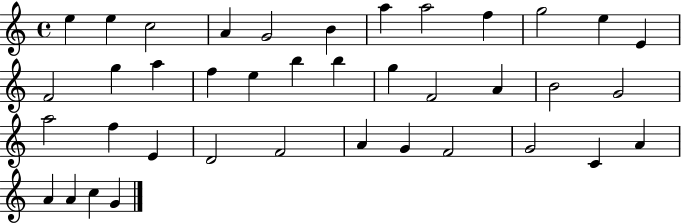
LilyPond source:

{
  \clef treble
  \time 4/4
  \defaultTimeSignature
  \key c \major
  e''4 e''4 c''2 | a'4 g'2 b'4 | a''4 a''2 f''4 | g''2 e''4 e'4 | \break f'2 g''4 a''4 | f''4 e''4 b''4 b''4 | g''4 f'2 a'4 | b'2 g'2 | \break a''2 f''4 e'4 | d'2 f'2 | a'4 g'4 f'2 | g'2 c'4 a'4 | \break a'4 a'4 c''4 g'4 | \bar "|."
}